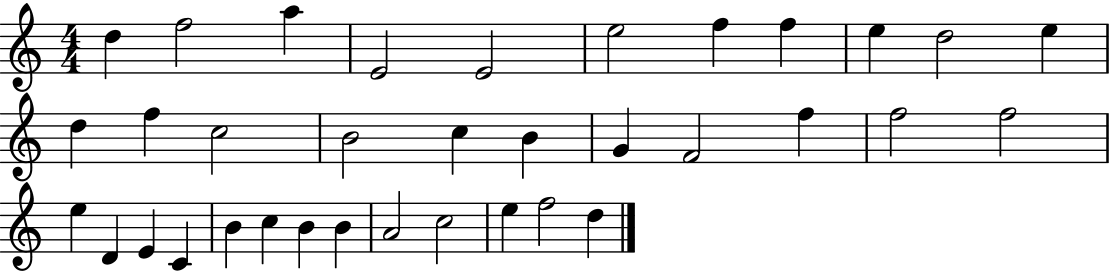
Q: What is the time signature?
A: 4/4